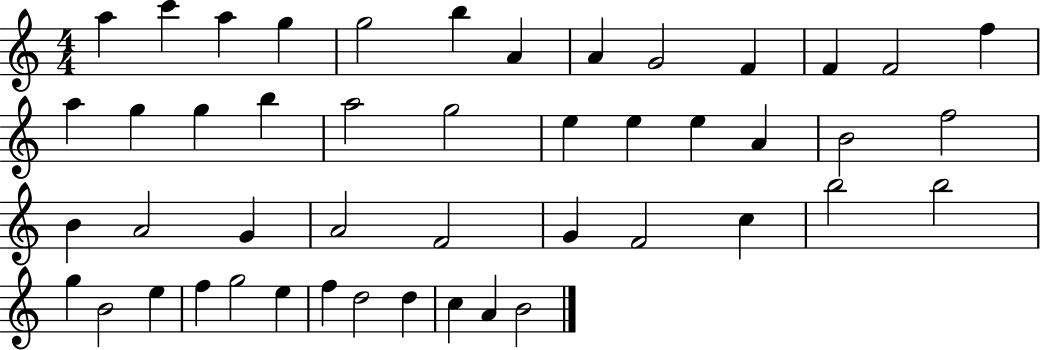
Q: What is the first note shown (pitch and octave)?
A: A5